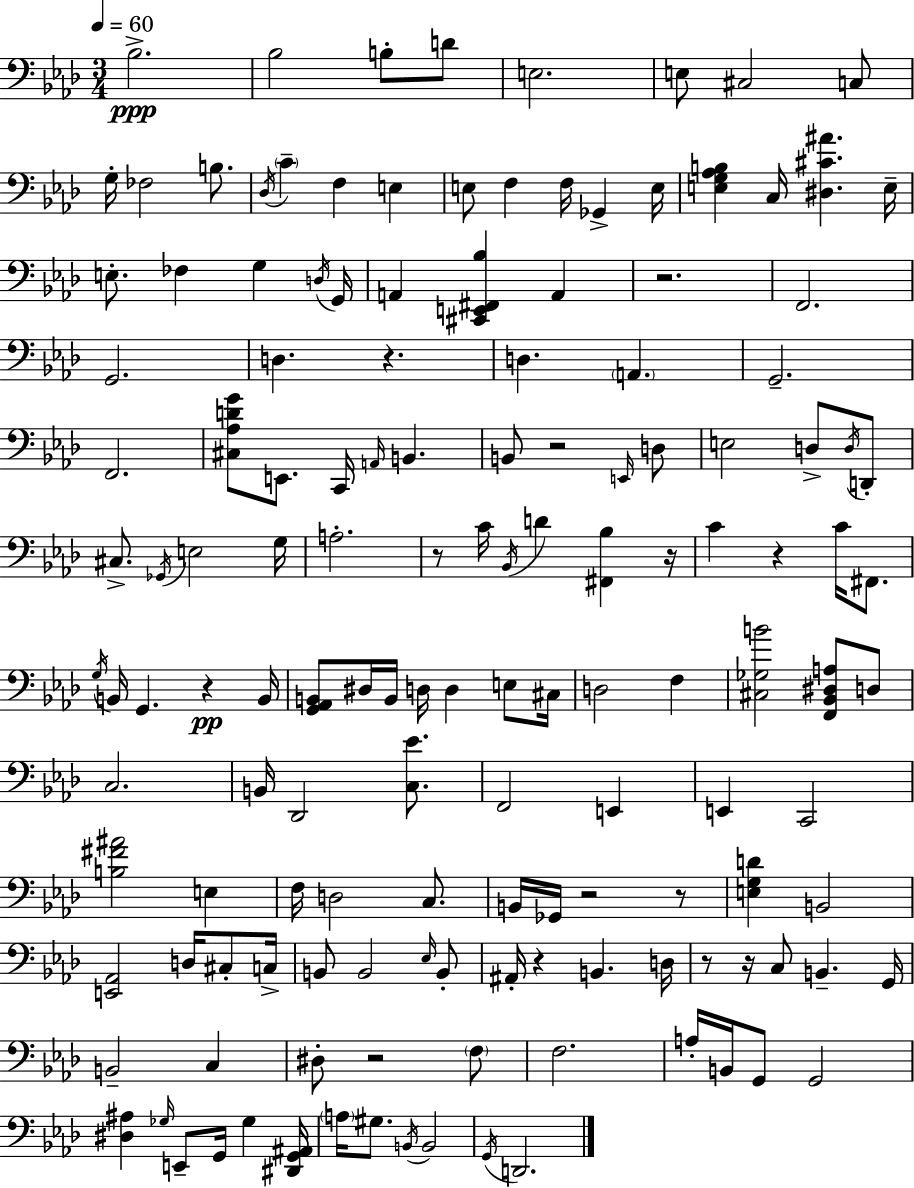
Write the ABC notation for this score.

X:1
T:
M:3/4
L:1/8
Q:1/4=60
K:Fm clef=bass
!ppp!!accent!B,6 | B,4 .=B, =D | =E,6 | =E, ^C,4 =C, |
.G,/2 _F,4 =B,3/2 | {/D,/2} !tenuto!C2 F,2 =E,2 | =E, F,2 F,/2 !accent!_G,,2 =E,/2 | [=E,G,A,=B,]2 C,/2 [^D,^C^A]3 !tenuto!=E,/2 |
.=E,3/2 _F,2 G,2 {/=D,/2} G,,/2 | =A,,2 [^C,,=E,,^F,,B,]2 =A,,2 | z6 | F,,6 |
G,,6 | =D,3 z3 | =D,3 =A,,3 | !tenuto!G,,6 |
F,,6 | [^C,A,=DG] =E,,3/2 =C,,/2 {=A,,/2} =B,,3 | =B,, z4 {=E,,/2} =D, | =E,4 !accent!=D, {/=D,/2} .=D,, |
!accent!^C,3/2 {/_G,,/2} =E,4 =G,/2 | .=A,6 | z C/2 {/B,,/2} =D2 [^F,,B,]2 z/2 | C2 z2 C/2 ^F,,3/2 |
{/G,/2} =B,,/2 G,,3 !pp!z2 =B,,/2 | [G,,A,,=B,,] ^D,/2 =B,,/2 =D,/2 =D,2 =E, ^C,/2 | =D,4 F,2 | [^C,_G,=B]4 [F,,_B,,^D,=A,] =D, |
C,6 | =B,,/2 D,,4 [C,E]3/2 | F,,4 =E,,2 | =E,,2 C,,4 |
[=B,^F^A]4 =E,2 | F,/2 =D,4 C,3/2 | =B,,/2 _G,,/2 z4 z | [=E,G,=D]2 =B,,4 |
[=E,,A,,]4 =D,/2 .^C, !accent!=C,/2 | =B,, =B,,4 {E,/2} .=B,, | .^A,,/2 z2 =B,,3 =D,/2 | z z/2 C, !tenuto!=B,,3 G,,/2 |
!tenuto!=B,,4 C,2 | .^D, z4 F, | F,6 | .=A,/2 =B,,/2 G,, G,,4 |
[^D,^A,]2 {_G,/2} !tenuto!=E,, =G,,/2 _G,2 [^D,,=G,,^A,,]/2 | =A,/2 ^G,3/2 {/=B,,/2} =B,,4 | {/G,,/2} =D,,6 |]